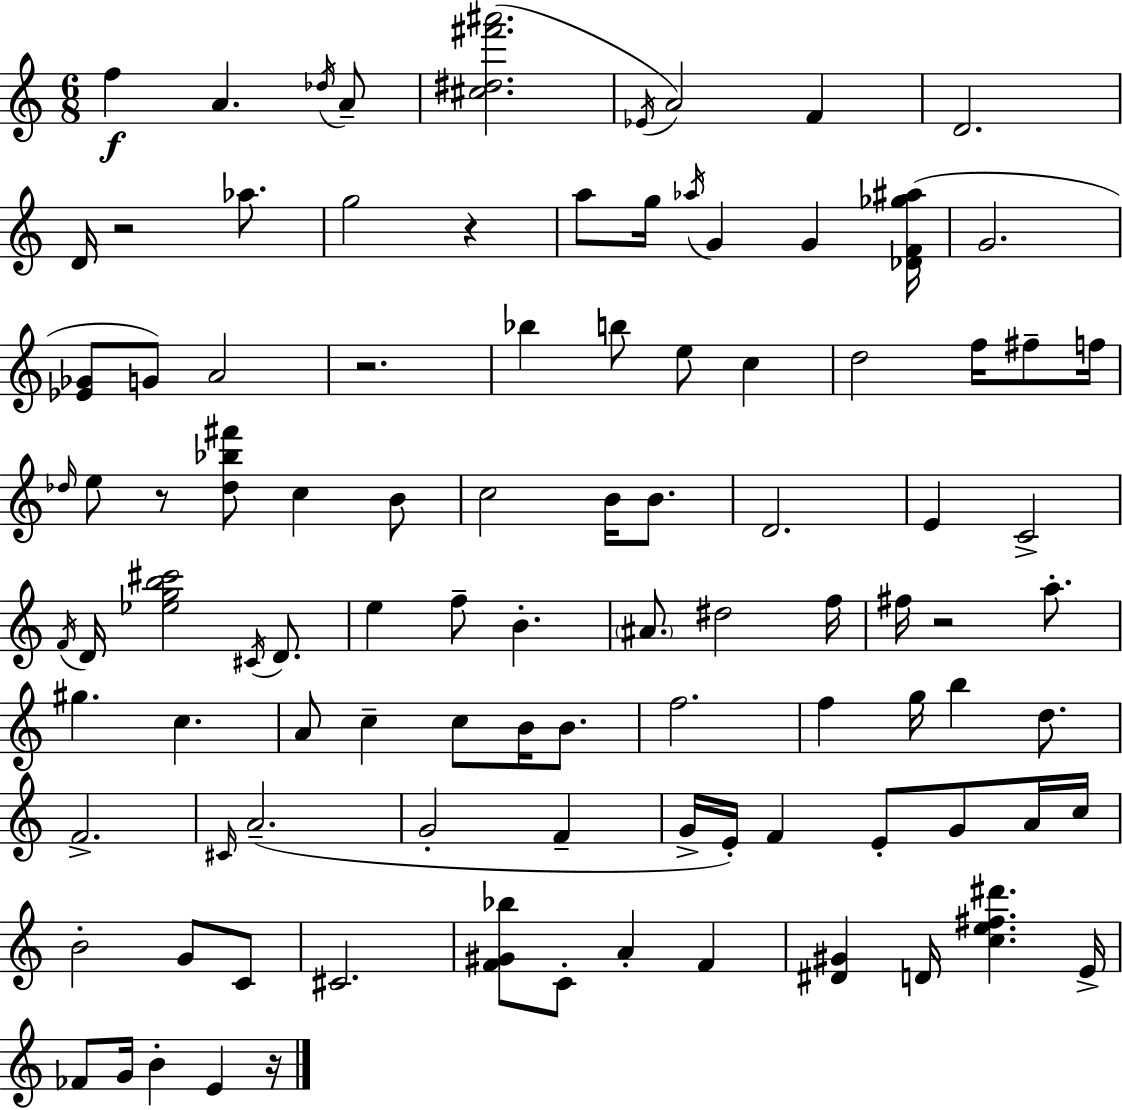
F5/q A4/q. {Db5/s} A4/e [C#5,D#5,F#6,A#6]/h. {Eb4/s} A4/h F4/q D4/h. D4/s R/h Ab5/e. G5/h R/q A5/e G5/s {Ab5/s} G4/q G4/q [Db4,F4,Gb5,A#5]/s G4/h. [Eb4,Gb4]/e G4/e A4/h R/h. Bb5/q B5/e E5/e C5/q D5/h F5/s F#5/e F5/s {Db5/s} E5/e R/e [Db5,Bb5,F#6]/e C5/q B4/e C5/h B4/s B4/e. D4/h. E4/q C4/h {F4/s} D4/s [Eb5,G5,B5,C#6]/h {C#4/s} D4/e. E5/q F5/e B4/q. A#4/e. D#5/h F5/s F#5/s R/h A5/e. G#5/q. C5/q. A4/e C5/q C5/e B4/s B4/e. F5/h. F5/q G5/s B5/q D5/e. F4/h. {C#4/s} A4/h. G4/h F4/q G4/s E4/s F4/q E4/e G4/e A4/s C5/s B4/h G4/e C4/e C#4/h. [F4,G#4,Bb5]/e C4/e A4/q F4/q [D#4,G#4]/q D4/s [C5,E5,F#5,D#6]/q. E4/s Fb4/e G4/s B4/q E4/q R/s